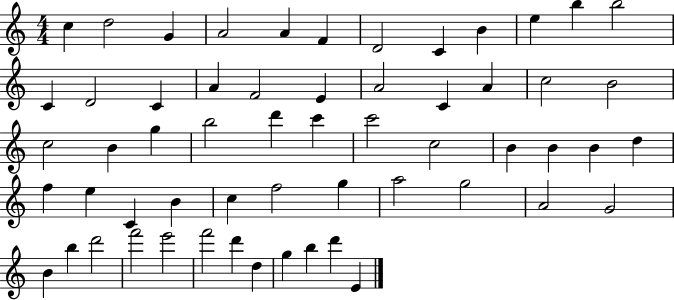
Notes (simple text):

C5/q D5/h G4/q A4/h A4/q F4/q D4/h C4/q B4/q E5/q B5/q B5/h C4/q D4/h C4/q A4/q F4/h E4/q A4/h C4/q A4/q C5/h B4/h C5/h B4/q G5/q B5/h D6/q C6/q C6/h C5/h B4/q B4/q B4/q D5/q F5/q E5/q C4/q B4/q C5/q F5/h G5/q A5/h G5/h A4/h G4/h B4/q B5/q D6/h F6/h E6/h F6/h D6/q D5/q G5/q B5/q D6/q E4/q